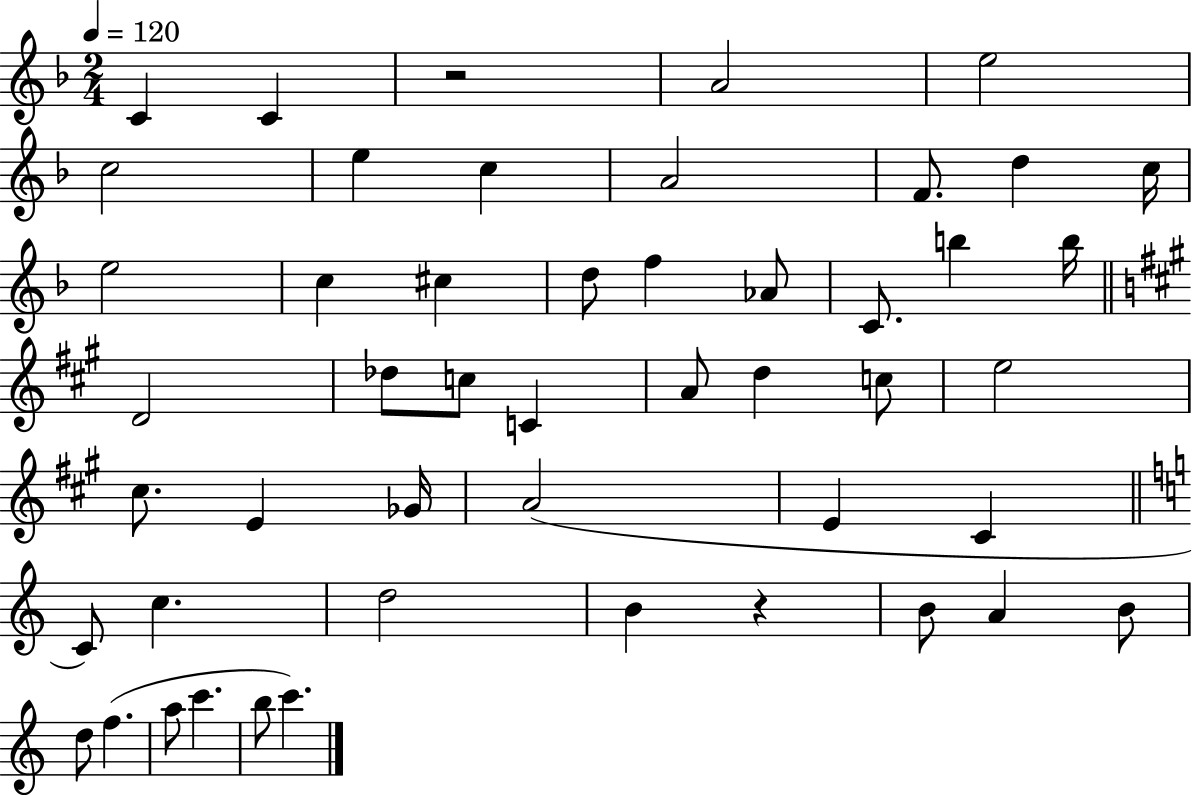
C4/q C4/q R/h A4/h E5/h C5/h E5/q C5/q A4/h F4/e. D5/q C5/s E5/h C5/q C#5/q D5/e F5/q Ab4/e C4/e. B5/q B5/s D4/h Db5/e C5/e C4/q A4/e D5/q C5/e E5/h C#5/e. E4/q Gb4/s A4/h E4/q C#4/q C4/e C5/q. D5/h B4/q R/q B4/e A4/q B4/e D5/e F5/q. A5/e C6/q. B5/e C6/q.